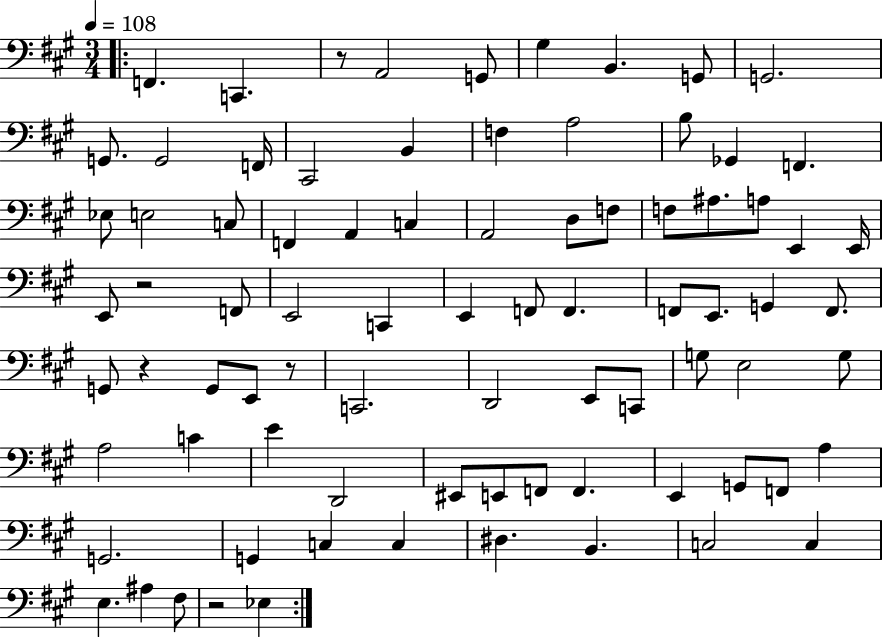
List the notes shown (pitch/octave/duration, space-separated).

F2/q. C2/q. R/e A2/h G2/e G#3/q B2/q. G2/e G2/h. G2/e. G2/h F2/s C#2/h B2/q F3/q A3/h B3/e Gb2/q F2/q. Eb3/e E3/h C3/e F2/q A2/q C3/q A2/h D3/e F3/e F3/e A#3/e. A3/e E2/q E2/s E2/e R/h F2/e E2/h C2/q E2/q F2/e F2/q. F2/e E2/e. G2/q F2/e. G2/e R/q G2/e E2/e R/e C2/h. D2/h E2/e C2/e G3/e E3/h G3/e A3/h C4/q E4/q D2/h E#2/e E2/e F2/e F2/q. E2/q G2/e F2/e A3/q G2/h. G2/q C3/q C3/q D#3/q. B2/q. C3/h C3/q E3/q. A#3/q F#3/e R/h Eb3/q